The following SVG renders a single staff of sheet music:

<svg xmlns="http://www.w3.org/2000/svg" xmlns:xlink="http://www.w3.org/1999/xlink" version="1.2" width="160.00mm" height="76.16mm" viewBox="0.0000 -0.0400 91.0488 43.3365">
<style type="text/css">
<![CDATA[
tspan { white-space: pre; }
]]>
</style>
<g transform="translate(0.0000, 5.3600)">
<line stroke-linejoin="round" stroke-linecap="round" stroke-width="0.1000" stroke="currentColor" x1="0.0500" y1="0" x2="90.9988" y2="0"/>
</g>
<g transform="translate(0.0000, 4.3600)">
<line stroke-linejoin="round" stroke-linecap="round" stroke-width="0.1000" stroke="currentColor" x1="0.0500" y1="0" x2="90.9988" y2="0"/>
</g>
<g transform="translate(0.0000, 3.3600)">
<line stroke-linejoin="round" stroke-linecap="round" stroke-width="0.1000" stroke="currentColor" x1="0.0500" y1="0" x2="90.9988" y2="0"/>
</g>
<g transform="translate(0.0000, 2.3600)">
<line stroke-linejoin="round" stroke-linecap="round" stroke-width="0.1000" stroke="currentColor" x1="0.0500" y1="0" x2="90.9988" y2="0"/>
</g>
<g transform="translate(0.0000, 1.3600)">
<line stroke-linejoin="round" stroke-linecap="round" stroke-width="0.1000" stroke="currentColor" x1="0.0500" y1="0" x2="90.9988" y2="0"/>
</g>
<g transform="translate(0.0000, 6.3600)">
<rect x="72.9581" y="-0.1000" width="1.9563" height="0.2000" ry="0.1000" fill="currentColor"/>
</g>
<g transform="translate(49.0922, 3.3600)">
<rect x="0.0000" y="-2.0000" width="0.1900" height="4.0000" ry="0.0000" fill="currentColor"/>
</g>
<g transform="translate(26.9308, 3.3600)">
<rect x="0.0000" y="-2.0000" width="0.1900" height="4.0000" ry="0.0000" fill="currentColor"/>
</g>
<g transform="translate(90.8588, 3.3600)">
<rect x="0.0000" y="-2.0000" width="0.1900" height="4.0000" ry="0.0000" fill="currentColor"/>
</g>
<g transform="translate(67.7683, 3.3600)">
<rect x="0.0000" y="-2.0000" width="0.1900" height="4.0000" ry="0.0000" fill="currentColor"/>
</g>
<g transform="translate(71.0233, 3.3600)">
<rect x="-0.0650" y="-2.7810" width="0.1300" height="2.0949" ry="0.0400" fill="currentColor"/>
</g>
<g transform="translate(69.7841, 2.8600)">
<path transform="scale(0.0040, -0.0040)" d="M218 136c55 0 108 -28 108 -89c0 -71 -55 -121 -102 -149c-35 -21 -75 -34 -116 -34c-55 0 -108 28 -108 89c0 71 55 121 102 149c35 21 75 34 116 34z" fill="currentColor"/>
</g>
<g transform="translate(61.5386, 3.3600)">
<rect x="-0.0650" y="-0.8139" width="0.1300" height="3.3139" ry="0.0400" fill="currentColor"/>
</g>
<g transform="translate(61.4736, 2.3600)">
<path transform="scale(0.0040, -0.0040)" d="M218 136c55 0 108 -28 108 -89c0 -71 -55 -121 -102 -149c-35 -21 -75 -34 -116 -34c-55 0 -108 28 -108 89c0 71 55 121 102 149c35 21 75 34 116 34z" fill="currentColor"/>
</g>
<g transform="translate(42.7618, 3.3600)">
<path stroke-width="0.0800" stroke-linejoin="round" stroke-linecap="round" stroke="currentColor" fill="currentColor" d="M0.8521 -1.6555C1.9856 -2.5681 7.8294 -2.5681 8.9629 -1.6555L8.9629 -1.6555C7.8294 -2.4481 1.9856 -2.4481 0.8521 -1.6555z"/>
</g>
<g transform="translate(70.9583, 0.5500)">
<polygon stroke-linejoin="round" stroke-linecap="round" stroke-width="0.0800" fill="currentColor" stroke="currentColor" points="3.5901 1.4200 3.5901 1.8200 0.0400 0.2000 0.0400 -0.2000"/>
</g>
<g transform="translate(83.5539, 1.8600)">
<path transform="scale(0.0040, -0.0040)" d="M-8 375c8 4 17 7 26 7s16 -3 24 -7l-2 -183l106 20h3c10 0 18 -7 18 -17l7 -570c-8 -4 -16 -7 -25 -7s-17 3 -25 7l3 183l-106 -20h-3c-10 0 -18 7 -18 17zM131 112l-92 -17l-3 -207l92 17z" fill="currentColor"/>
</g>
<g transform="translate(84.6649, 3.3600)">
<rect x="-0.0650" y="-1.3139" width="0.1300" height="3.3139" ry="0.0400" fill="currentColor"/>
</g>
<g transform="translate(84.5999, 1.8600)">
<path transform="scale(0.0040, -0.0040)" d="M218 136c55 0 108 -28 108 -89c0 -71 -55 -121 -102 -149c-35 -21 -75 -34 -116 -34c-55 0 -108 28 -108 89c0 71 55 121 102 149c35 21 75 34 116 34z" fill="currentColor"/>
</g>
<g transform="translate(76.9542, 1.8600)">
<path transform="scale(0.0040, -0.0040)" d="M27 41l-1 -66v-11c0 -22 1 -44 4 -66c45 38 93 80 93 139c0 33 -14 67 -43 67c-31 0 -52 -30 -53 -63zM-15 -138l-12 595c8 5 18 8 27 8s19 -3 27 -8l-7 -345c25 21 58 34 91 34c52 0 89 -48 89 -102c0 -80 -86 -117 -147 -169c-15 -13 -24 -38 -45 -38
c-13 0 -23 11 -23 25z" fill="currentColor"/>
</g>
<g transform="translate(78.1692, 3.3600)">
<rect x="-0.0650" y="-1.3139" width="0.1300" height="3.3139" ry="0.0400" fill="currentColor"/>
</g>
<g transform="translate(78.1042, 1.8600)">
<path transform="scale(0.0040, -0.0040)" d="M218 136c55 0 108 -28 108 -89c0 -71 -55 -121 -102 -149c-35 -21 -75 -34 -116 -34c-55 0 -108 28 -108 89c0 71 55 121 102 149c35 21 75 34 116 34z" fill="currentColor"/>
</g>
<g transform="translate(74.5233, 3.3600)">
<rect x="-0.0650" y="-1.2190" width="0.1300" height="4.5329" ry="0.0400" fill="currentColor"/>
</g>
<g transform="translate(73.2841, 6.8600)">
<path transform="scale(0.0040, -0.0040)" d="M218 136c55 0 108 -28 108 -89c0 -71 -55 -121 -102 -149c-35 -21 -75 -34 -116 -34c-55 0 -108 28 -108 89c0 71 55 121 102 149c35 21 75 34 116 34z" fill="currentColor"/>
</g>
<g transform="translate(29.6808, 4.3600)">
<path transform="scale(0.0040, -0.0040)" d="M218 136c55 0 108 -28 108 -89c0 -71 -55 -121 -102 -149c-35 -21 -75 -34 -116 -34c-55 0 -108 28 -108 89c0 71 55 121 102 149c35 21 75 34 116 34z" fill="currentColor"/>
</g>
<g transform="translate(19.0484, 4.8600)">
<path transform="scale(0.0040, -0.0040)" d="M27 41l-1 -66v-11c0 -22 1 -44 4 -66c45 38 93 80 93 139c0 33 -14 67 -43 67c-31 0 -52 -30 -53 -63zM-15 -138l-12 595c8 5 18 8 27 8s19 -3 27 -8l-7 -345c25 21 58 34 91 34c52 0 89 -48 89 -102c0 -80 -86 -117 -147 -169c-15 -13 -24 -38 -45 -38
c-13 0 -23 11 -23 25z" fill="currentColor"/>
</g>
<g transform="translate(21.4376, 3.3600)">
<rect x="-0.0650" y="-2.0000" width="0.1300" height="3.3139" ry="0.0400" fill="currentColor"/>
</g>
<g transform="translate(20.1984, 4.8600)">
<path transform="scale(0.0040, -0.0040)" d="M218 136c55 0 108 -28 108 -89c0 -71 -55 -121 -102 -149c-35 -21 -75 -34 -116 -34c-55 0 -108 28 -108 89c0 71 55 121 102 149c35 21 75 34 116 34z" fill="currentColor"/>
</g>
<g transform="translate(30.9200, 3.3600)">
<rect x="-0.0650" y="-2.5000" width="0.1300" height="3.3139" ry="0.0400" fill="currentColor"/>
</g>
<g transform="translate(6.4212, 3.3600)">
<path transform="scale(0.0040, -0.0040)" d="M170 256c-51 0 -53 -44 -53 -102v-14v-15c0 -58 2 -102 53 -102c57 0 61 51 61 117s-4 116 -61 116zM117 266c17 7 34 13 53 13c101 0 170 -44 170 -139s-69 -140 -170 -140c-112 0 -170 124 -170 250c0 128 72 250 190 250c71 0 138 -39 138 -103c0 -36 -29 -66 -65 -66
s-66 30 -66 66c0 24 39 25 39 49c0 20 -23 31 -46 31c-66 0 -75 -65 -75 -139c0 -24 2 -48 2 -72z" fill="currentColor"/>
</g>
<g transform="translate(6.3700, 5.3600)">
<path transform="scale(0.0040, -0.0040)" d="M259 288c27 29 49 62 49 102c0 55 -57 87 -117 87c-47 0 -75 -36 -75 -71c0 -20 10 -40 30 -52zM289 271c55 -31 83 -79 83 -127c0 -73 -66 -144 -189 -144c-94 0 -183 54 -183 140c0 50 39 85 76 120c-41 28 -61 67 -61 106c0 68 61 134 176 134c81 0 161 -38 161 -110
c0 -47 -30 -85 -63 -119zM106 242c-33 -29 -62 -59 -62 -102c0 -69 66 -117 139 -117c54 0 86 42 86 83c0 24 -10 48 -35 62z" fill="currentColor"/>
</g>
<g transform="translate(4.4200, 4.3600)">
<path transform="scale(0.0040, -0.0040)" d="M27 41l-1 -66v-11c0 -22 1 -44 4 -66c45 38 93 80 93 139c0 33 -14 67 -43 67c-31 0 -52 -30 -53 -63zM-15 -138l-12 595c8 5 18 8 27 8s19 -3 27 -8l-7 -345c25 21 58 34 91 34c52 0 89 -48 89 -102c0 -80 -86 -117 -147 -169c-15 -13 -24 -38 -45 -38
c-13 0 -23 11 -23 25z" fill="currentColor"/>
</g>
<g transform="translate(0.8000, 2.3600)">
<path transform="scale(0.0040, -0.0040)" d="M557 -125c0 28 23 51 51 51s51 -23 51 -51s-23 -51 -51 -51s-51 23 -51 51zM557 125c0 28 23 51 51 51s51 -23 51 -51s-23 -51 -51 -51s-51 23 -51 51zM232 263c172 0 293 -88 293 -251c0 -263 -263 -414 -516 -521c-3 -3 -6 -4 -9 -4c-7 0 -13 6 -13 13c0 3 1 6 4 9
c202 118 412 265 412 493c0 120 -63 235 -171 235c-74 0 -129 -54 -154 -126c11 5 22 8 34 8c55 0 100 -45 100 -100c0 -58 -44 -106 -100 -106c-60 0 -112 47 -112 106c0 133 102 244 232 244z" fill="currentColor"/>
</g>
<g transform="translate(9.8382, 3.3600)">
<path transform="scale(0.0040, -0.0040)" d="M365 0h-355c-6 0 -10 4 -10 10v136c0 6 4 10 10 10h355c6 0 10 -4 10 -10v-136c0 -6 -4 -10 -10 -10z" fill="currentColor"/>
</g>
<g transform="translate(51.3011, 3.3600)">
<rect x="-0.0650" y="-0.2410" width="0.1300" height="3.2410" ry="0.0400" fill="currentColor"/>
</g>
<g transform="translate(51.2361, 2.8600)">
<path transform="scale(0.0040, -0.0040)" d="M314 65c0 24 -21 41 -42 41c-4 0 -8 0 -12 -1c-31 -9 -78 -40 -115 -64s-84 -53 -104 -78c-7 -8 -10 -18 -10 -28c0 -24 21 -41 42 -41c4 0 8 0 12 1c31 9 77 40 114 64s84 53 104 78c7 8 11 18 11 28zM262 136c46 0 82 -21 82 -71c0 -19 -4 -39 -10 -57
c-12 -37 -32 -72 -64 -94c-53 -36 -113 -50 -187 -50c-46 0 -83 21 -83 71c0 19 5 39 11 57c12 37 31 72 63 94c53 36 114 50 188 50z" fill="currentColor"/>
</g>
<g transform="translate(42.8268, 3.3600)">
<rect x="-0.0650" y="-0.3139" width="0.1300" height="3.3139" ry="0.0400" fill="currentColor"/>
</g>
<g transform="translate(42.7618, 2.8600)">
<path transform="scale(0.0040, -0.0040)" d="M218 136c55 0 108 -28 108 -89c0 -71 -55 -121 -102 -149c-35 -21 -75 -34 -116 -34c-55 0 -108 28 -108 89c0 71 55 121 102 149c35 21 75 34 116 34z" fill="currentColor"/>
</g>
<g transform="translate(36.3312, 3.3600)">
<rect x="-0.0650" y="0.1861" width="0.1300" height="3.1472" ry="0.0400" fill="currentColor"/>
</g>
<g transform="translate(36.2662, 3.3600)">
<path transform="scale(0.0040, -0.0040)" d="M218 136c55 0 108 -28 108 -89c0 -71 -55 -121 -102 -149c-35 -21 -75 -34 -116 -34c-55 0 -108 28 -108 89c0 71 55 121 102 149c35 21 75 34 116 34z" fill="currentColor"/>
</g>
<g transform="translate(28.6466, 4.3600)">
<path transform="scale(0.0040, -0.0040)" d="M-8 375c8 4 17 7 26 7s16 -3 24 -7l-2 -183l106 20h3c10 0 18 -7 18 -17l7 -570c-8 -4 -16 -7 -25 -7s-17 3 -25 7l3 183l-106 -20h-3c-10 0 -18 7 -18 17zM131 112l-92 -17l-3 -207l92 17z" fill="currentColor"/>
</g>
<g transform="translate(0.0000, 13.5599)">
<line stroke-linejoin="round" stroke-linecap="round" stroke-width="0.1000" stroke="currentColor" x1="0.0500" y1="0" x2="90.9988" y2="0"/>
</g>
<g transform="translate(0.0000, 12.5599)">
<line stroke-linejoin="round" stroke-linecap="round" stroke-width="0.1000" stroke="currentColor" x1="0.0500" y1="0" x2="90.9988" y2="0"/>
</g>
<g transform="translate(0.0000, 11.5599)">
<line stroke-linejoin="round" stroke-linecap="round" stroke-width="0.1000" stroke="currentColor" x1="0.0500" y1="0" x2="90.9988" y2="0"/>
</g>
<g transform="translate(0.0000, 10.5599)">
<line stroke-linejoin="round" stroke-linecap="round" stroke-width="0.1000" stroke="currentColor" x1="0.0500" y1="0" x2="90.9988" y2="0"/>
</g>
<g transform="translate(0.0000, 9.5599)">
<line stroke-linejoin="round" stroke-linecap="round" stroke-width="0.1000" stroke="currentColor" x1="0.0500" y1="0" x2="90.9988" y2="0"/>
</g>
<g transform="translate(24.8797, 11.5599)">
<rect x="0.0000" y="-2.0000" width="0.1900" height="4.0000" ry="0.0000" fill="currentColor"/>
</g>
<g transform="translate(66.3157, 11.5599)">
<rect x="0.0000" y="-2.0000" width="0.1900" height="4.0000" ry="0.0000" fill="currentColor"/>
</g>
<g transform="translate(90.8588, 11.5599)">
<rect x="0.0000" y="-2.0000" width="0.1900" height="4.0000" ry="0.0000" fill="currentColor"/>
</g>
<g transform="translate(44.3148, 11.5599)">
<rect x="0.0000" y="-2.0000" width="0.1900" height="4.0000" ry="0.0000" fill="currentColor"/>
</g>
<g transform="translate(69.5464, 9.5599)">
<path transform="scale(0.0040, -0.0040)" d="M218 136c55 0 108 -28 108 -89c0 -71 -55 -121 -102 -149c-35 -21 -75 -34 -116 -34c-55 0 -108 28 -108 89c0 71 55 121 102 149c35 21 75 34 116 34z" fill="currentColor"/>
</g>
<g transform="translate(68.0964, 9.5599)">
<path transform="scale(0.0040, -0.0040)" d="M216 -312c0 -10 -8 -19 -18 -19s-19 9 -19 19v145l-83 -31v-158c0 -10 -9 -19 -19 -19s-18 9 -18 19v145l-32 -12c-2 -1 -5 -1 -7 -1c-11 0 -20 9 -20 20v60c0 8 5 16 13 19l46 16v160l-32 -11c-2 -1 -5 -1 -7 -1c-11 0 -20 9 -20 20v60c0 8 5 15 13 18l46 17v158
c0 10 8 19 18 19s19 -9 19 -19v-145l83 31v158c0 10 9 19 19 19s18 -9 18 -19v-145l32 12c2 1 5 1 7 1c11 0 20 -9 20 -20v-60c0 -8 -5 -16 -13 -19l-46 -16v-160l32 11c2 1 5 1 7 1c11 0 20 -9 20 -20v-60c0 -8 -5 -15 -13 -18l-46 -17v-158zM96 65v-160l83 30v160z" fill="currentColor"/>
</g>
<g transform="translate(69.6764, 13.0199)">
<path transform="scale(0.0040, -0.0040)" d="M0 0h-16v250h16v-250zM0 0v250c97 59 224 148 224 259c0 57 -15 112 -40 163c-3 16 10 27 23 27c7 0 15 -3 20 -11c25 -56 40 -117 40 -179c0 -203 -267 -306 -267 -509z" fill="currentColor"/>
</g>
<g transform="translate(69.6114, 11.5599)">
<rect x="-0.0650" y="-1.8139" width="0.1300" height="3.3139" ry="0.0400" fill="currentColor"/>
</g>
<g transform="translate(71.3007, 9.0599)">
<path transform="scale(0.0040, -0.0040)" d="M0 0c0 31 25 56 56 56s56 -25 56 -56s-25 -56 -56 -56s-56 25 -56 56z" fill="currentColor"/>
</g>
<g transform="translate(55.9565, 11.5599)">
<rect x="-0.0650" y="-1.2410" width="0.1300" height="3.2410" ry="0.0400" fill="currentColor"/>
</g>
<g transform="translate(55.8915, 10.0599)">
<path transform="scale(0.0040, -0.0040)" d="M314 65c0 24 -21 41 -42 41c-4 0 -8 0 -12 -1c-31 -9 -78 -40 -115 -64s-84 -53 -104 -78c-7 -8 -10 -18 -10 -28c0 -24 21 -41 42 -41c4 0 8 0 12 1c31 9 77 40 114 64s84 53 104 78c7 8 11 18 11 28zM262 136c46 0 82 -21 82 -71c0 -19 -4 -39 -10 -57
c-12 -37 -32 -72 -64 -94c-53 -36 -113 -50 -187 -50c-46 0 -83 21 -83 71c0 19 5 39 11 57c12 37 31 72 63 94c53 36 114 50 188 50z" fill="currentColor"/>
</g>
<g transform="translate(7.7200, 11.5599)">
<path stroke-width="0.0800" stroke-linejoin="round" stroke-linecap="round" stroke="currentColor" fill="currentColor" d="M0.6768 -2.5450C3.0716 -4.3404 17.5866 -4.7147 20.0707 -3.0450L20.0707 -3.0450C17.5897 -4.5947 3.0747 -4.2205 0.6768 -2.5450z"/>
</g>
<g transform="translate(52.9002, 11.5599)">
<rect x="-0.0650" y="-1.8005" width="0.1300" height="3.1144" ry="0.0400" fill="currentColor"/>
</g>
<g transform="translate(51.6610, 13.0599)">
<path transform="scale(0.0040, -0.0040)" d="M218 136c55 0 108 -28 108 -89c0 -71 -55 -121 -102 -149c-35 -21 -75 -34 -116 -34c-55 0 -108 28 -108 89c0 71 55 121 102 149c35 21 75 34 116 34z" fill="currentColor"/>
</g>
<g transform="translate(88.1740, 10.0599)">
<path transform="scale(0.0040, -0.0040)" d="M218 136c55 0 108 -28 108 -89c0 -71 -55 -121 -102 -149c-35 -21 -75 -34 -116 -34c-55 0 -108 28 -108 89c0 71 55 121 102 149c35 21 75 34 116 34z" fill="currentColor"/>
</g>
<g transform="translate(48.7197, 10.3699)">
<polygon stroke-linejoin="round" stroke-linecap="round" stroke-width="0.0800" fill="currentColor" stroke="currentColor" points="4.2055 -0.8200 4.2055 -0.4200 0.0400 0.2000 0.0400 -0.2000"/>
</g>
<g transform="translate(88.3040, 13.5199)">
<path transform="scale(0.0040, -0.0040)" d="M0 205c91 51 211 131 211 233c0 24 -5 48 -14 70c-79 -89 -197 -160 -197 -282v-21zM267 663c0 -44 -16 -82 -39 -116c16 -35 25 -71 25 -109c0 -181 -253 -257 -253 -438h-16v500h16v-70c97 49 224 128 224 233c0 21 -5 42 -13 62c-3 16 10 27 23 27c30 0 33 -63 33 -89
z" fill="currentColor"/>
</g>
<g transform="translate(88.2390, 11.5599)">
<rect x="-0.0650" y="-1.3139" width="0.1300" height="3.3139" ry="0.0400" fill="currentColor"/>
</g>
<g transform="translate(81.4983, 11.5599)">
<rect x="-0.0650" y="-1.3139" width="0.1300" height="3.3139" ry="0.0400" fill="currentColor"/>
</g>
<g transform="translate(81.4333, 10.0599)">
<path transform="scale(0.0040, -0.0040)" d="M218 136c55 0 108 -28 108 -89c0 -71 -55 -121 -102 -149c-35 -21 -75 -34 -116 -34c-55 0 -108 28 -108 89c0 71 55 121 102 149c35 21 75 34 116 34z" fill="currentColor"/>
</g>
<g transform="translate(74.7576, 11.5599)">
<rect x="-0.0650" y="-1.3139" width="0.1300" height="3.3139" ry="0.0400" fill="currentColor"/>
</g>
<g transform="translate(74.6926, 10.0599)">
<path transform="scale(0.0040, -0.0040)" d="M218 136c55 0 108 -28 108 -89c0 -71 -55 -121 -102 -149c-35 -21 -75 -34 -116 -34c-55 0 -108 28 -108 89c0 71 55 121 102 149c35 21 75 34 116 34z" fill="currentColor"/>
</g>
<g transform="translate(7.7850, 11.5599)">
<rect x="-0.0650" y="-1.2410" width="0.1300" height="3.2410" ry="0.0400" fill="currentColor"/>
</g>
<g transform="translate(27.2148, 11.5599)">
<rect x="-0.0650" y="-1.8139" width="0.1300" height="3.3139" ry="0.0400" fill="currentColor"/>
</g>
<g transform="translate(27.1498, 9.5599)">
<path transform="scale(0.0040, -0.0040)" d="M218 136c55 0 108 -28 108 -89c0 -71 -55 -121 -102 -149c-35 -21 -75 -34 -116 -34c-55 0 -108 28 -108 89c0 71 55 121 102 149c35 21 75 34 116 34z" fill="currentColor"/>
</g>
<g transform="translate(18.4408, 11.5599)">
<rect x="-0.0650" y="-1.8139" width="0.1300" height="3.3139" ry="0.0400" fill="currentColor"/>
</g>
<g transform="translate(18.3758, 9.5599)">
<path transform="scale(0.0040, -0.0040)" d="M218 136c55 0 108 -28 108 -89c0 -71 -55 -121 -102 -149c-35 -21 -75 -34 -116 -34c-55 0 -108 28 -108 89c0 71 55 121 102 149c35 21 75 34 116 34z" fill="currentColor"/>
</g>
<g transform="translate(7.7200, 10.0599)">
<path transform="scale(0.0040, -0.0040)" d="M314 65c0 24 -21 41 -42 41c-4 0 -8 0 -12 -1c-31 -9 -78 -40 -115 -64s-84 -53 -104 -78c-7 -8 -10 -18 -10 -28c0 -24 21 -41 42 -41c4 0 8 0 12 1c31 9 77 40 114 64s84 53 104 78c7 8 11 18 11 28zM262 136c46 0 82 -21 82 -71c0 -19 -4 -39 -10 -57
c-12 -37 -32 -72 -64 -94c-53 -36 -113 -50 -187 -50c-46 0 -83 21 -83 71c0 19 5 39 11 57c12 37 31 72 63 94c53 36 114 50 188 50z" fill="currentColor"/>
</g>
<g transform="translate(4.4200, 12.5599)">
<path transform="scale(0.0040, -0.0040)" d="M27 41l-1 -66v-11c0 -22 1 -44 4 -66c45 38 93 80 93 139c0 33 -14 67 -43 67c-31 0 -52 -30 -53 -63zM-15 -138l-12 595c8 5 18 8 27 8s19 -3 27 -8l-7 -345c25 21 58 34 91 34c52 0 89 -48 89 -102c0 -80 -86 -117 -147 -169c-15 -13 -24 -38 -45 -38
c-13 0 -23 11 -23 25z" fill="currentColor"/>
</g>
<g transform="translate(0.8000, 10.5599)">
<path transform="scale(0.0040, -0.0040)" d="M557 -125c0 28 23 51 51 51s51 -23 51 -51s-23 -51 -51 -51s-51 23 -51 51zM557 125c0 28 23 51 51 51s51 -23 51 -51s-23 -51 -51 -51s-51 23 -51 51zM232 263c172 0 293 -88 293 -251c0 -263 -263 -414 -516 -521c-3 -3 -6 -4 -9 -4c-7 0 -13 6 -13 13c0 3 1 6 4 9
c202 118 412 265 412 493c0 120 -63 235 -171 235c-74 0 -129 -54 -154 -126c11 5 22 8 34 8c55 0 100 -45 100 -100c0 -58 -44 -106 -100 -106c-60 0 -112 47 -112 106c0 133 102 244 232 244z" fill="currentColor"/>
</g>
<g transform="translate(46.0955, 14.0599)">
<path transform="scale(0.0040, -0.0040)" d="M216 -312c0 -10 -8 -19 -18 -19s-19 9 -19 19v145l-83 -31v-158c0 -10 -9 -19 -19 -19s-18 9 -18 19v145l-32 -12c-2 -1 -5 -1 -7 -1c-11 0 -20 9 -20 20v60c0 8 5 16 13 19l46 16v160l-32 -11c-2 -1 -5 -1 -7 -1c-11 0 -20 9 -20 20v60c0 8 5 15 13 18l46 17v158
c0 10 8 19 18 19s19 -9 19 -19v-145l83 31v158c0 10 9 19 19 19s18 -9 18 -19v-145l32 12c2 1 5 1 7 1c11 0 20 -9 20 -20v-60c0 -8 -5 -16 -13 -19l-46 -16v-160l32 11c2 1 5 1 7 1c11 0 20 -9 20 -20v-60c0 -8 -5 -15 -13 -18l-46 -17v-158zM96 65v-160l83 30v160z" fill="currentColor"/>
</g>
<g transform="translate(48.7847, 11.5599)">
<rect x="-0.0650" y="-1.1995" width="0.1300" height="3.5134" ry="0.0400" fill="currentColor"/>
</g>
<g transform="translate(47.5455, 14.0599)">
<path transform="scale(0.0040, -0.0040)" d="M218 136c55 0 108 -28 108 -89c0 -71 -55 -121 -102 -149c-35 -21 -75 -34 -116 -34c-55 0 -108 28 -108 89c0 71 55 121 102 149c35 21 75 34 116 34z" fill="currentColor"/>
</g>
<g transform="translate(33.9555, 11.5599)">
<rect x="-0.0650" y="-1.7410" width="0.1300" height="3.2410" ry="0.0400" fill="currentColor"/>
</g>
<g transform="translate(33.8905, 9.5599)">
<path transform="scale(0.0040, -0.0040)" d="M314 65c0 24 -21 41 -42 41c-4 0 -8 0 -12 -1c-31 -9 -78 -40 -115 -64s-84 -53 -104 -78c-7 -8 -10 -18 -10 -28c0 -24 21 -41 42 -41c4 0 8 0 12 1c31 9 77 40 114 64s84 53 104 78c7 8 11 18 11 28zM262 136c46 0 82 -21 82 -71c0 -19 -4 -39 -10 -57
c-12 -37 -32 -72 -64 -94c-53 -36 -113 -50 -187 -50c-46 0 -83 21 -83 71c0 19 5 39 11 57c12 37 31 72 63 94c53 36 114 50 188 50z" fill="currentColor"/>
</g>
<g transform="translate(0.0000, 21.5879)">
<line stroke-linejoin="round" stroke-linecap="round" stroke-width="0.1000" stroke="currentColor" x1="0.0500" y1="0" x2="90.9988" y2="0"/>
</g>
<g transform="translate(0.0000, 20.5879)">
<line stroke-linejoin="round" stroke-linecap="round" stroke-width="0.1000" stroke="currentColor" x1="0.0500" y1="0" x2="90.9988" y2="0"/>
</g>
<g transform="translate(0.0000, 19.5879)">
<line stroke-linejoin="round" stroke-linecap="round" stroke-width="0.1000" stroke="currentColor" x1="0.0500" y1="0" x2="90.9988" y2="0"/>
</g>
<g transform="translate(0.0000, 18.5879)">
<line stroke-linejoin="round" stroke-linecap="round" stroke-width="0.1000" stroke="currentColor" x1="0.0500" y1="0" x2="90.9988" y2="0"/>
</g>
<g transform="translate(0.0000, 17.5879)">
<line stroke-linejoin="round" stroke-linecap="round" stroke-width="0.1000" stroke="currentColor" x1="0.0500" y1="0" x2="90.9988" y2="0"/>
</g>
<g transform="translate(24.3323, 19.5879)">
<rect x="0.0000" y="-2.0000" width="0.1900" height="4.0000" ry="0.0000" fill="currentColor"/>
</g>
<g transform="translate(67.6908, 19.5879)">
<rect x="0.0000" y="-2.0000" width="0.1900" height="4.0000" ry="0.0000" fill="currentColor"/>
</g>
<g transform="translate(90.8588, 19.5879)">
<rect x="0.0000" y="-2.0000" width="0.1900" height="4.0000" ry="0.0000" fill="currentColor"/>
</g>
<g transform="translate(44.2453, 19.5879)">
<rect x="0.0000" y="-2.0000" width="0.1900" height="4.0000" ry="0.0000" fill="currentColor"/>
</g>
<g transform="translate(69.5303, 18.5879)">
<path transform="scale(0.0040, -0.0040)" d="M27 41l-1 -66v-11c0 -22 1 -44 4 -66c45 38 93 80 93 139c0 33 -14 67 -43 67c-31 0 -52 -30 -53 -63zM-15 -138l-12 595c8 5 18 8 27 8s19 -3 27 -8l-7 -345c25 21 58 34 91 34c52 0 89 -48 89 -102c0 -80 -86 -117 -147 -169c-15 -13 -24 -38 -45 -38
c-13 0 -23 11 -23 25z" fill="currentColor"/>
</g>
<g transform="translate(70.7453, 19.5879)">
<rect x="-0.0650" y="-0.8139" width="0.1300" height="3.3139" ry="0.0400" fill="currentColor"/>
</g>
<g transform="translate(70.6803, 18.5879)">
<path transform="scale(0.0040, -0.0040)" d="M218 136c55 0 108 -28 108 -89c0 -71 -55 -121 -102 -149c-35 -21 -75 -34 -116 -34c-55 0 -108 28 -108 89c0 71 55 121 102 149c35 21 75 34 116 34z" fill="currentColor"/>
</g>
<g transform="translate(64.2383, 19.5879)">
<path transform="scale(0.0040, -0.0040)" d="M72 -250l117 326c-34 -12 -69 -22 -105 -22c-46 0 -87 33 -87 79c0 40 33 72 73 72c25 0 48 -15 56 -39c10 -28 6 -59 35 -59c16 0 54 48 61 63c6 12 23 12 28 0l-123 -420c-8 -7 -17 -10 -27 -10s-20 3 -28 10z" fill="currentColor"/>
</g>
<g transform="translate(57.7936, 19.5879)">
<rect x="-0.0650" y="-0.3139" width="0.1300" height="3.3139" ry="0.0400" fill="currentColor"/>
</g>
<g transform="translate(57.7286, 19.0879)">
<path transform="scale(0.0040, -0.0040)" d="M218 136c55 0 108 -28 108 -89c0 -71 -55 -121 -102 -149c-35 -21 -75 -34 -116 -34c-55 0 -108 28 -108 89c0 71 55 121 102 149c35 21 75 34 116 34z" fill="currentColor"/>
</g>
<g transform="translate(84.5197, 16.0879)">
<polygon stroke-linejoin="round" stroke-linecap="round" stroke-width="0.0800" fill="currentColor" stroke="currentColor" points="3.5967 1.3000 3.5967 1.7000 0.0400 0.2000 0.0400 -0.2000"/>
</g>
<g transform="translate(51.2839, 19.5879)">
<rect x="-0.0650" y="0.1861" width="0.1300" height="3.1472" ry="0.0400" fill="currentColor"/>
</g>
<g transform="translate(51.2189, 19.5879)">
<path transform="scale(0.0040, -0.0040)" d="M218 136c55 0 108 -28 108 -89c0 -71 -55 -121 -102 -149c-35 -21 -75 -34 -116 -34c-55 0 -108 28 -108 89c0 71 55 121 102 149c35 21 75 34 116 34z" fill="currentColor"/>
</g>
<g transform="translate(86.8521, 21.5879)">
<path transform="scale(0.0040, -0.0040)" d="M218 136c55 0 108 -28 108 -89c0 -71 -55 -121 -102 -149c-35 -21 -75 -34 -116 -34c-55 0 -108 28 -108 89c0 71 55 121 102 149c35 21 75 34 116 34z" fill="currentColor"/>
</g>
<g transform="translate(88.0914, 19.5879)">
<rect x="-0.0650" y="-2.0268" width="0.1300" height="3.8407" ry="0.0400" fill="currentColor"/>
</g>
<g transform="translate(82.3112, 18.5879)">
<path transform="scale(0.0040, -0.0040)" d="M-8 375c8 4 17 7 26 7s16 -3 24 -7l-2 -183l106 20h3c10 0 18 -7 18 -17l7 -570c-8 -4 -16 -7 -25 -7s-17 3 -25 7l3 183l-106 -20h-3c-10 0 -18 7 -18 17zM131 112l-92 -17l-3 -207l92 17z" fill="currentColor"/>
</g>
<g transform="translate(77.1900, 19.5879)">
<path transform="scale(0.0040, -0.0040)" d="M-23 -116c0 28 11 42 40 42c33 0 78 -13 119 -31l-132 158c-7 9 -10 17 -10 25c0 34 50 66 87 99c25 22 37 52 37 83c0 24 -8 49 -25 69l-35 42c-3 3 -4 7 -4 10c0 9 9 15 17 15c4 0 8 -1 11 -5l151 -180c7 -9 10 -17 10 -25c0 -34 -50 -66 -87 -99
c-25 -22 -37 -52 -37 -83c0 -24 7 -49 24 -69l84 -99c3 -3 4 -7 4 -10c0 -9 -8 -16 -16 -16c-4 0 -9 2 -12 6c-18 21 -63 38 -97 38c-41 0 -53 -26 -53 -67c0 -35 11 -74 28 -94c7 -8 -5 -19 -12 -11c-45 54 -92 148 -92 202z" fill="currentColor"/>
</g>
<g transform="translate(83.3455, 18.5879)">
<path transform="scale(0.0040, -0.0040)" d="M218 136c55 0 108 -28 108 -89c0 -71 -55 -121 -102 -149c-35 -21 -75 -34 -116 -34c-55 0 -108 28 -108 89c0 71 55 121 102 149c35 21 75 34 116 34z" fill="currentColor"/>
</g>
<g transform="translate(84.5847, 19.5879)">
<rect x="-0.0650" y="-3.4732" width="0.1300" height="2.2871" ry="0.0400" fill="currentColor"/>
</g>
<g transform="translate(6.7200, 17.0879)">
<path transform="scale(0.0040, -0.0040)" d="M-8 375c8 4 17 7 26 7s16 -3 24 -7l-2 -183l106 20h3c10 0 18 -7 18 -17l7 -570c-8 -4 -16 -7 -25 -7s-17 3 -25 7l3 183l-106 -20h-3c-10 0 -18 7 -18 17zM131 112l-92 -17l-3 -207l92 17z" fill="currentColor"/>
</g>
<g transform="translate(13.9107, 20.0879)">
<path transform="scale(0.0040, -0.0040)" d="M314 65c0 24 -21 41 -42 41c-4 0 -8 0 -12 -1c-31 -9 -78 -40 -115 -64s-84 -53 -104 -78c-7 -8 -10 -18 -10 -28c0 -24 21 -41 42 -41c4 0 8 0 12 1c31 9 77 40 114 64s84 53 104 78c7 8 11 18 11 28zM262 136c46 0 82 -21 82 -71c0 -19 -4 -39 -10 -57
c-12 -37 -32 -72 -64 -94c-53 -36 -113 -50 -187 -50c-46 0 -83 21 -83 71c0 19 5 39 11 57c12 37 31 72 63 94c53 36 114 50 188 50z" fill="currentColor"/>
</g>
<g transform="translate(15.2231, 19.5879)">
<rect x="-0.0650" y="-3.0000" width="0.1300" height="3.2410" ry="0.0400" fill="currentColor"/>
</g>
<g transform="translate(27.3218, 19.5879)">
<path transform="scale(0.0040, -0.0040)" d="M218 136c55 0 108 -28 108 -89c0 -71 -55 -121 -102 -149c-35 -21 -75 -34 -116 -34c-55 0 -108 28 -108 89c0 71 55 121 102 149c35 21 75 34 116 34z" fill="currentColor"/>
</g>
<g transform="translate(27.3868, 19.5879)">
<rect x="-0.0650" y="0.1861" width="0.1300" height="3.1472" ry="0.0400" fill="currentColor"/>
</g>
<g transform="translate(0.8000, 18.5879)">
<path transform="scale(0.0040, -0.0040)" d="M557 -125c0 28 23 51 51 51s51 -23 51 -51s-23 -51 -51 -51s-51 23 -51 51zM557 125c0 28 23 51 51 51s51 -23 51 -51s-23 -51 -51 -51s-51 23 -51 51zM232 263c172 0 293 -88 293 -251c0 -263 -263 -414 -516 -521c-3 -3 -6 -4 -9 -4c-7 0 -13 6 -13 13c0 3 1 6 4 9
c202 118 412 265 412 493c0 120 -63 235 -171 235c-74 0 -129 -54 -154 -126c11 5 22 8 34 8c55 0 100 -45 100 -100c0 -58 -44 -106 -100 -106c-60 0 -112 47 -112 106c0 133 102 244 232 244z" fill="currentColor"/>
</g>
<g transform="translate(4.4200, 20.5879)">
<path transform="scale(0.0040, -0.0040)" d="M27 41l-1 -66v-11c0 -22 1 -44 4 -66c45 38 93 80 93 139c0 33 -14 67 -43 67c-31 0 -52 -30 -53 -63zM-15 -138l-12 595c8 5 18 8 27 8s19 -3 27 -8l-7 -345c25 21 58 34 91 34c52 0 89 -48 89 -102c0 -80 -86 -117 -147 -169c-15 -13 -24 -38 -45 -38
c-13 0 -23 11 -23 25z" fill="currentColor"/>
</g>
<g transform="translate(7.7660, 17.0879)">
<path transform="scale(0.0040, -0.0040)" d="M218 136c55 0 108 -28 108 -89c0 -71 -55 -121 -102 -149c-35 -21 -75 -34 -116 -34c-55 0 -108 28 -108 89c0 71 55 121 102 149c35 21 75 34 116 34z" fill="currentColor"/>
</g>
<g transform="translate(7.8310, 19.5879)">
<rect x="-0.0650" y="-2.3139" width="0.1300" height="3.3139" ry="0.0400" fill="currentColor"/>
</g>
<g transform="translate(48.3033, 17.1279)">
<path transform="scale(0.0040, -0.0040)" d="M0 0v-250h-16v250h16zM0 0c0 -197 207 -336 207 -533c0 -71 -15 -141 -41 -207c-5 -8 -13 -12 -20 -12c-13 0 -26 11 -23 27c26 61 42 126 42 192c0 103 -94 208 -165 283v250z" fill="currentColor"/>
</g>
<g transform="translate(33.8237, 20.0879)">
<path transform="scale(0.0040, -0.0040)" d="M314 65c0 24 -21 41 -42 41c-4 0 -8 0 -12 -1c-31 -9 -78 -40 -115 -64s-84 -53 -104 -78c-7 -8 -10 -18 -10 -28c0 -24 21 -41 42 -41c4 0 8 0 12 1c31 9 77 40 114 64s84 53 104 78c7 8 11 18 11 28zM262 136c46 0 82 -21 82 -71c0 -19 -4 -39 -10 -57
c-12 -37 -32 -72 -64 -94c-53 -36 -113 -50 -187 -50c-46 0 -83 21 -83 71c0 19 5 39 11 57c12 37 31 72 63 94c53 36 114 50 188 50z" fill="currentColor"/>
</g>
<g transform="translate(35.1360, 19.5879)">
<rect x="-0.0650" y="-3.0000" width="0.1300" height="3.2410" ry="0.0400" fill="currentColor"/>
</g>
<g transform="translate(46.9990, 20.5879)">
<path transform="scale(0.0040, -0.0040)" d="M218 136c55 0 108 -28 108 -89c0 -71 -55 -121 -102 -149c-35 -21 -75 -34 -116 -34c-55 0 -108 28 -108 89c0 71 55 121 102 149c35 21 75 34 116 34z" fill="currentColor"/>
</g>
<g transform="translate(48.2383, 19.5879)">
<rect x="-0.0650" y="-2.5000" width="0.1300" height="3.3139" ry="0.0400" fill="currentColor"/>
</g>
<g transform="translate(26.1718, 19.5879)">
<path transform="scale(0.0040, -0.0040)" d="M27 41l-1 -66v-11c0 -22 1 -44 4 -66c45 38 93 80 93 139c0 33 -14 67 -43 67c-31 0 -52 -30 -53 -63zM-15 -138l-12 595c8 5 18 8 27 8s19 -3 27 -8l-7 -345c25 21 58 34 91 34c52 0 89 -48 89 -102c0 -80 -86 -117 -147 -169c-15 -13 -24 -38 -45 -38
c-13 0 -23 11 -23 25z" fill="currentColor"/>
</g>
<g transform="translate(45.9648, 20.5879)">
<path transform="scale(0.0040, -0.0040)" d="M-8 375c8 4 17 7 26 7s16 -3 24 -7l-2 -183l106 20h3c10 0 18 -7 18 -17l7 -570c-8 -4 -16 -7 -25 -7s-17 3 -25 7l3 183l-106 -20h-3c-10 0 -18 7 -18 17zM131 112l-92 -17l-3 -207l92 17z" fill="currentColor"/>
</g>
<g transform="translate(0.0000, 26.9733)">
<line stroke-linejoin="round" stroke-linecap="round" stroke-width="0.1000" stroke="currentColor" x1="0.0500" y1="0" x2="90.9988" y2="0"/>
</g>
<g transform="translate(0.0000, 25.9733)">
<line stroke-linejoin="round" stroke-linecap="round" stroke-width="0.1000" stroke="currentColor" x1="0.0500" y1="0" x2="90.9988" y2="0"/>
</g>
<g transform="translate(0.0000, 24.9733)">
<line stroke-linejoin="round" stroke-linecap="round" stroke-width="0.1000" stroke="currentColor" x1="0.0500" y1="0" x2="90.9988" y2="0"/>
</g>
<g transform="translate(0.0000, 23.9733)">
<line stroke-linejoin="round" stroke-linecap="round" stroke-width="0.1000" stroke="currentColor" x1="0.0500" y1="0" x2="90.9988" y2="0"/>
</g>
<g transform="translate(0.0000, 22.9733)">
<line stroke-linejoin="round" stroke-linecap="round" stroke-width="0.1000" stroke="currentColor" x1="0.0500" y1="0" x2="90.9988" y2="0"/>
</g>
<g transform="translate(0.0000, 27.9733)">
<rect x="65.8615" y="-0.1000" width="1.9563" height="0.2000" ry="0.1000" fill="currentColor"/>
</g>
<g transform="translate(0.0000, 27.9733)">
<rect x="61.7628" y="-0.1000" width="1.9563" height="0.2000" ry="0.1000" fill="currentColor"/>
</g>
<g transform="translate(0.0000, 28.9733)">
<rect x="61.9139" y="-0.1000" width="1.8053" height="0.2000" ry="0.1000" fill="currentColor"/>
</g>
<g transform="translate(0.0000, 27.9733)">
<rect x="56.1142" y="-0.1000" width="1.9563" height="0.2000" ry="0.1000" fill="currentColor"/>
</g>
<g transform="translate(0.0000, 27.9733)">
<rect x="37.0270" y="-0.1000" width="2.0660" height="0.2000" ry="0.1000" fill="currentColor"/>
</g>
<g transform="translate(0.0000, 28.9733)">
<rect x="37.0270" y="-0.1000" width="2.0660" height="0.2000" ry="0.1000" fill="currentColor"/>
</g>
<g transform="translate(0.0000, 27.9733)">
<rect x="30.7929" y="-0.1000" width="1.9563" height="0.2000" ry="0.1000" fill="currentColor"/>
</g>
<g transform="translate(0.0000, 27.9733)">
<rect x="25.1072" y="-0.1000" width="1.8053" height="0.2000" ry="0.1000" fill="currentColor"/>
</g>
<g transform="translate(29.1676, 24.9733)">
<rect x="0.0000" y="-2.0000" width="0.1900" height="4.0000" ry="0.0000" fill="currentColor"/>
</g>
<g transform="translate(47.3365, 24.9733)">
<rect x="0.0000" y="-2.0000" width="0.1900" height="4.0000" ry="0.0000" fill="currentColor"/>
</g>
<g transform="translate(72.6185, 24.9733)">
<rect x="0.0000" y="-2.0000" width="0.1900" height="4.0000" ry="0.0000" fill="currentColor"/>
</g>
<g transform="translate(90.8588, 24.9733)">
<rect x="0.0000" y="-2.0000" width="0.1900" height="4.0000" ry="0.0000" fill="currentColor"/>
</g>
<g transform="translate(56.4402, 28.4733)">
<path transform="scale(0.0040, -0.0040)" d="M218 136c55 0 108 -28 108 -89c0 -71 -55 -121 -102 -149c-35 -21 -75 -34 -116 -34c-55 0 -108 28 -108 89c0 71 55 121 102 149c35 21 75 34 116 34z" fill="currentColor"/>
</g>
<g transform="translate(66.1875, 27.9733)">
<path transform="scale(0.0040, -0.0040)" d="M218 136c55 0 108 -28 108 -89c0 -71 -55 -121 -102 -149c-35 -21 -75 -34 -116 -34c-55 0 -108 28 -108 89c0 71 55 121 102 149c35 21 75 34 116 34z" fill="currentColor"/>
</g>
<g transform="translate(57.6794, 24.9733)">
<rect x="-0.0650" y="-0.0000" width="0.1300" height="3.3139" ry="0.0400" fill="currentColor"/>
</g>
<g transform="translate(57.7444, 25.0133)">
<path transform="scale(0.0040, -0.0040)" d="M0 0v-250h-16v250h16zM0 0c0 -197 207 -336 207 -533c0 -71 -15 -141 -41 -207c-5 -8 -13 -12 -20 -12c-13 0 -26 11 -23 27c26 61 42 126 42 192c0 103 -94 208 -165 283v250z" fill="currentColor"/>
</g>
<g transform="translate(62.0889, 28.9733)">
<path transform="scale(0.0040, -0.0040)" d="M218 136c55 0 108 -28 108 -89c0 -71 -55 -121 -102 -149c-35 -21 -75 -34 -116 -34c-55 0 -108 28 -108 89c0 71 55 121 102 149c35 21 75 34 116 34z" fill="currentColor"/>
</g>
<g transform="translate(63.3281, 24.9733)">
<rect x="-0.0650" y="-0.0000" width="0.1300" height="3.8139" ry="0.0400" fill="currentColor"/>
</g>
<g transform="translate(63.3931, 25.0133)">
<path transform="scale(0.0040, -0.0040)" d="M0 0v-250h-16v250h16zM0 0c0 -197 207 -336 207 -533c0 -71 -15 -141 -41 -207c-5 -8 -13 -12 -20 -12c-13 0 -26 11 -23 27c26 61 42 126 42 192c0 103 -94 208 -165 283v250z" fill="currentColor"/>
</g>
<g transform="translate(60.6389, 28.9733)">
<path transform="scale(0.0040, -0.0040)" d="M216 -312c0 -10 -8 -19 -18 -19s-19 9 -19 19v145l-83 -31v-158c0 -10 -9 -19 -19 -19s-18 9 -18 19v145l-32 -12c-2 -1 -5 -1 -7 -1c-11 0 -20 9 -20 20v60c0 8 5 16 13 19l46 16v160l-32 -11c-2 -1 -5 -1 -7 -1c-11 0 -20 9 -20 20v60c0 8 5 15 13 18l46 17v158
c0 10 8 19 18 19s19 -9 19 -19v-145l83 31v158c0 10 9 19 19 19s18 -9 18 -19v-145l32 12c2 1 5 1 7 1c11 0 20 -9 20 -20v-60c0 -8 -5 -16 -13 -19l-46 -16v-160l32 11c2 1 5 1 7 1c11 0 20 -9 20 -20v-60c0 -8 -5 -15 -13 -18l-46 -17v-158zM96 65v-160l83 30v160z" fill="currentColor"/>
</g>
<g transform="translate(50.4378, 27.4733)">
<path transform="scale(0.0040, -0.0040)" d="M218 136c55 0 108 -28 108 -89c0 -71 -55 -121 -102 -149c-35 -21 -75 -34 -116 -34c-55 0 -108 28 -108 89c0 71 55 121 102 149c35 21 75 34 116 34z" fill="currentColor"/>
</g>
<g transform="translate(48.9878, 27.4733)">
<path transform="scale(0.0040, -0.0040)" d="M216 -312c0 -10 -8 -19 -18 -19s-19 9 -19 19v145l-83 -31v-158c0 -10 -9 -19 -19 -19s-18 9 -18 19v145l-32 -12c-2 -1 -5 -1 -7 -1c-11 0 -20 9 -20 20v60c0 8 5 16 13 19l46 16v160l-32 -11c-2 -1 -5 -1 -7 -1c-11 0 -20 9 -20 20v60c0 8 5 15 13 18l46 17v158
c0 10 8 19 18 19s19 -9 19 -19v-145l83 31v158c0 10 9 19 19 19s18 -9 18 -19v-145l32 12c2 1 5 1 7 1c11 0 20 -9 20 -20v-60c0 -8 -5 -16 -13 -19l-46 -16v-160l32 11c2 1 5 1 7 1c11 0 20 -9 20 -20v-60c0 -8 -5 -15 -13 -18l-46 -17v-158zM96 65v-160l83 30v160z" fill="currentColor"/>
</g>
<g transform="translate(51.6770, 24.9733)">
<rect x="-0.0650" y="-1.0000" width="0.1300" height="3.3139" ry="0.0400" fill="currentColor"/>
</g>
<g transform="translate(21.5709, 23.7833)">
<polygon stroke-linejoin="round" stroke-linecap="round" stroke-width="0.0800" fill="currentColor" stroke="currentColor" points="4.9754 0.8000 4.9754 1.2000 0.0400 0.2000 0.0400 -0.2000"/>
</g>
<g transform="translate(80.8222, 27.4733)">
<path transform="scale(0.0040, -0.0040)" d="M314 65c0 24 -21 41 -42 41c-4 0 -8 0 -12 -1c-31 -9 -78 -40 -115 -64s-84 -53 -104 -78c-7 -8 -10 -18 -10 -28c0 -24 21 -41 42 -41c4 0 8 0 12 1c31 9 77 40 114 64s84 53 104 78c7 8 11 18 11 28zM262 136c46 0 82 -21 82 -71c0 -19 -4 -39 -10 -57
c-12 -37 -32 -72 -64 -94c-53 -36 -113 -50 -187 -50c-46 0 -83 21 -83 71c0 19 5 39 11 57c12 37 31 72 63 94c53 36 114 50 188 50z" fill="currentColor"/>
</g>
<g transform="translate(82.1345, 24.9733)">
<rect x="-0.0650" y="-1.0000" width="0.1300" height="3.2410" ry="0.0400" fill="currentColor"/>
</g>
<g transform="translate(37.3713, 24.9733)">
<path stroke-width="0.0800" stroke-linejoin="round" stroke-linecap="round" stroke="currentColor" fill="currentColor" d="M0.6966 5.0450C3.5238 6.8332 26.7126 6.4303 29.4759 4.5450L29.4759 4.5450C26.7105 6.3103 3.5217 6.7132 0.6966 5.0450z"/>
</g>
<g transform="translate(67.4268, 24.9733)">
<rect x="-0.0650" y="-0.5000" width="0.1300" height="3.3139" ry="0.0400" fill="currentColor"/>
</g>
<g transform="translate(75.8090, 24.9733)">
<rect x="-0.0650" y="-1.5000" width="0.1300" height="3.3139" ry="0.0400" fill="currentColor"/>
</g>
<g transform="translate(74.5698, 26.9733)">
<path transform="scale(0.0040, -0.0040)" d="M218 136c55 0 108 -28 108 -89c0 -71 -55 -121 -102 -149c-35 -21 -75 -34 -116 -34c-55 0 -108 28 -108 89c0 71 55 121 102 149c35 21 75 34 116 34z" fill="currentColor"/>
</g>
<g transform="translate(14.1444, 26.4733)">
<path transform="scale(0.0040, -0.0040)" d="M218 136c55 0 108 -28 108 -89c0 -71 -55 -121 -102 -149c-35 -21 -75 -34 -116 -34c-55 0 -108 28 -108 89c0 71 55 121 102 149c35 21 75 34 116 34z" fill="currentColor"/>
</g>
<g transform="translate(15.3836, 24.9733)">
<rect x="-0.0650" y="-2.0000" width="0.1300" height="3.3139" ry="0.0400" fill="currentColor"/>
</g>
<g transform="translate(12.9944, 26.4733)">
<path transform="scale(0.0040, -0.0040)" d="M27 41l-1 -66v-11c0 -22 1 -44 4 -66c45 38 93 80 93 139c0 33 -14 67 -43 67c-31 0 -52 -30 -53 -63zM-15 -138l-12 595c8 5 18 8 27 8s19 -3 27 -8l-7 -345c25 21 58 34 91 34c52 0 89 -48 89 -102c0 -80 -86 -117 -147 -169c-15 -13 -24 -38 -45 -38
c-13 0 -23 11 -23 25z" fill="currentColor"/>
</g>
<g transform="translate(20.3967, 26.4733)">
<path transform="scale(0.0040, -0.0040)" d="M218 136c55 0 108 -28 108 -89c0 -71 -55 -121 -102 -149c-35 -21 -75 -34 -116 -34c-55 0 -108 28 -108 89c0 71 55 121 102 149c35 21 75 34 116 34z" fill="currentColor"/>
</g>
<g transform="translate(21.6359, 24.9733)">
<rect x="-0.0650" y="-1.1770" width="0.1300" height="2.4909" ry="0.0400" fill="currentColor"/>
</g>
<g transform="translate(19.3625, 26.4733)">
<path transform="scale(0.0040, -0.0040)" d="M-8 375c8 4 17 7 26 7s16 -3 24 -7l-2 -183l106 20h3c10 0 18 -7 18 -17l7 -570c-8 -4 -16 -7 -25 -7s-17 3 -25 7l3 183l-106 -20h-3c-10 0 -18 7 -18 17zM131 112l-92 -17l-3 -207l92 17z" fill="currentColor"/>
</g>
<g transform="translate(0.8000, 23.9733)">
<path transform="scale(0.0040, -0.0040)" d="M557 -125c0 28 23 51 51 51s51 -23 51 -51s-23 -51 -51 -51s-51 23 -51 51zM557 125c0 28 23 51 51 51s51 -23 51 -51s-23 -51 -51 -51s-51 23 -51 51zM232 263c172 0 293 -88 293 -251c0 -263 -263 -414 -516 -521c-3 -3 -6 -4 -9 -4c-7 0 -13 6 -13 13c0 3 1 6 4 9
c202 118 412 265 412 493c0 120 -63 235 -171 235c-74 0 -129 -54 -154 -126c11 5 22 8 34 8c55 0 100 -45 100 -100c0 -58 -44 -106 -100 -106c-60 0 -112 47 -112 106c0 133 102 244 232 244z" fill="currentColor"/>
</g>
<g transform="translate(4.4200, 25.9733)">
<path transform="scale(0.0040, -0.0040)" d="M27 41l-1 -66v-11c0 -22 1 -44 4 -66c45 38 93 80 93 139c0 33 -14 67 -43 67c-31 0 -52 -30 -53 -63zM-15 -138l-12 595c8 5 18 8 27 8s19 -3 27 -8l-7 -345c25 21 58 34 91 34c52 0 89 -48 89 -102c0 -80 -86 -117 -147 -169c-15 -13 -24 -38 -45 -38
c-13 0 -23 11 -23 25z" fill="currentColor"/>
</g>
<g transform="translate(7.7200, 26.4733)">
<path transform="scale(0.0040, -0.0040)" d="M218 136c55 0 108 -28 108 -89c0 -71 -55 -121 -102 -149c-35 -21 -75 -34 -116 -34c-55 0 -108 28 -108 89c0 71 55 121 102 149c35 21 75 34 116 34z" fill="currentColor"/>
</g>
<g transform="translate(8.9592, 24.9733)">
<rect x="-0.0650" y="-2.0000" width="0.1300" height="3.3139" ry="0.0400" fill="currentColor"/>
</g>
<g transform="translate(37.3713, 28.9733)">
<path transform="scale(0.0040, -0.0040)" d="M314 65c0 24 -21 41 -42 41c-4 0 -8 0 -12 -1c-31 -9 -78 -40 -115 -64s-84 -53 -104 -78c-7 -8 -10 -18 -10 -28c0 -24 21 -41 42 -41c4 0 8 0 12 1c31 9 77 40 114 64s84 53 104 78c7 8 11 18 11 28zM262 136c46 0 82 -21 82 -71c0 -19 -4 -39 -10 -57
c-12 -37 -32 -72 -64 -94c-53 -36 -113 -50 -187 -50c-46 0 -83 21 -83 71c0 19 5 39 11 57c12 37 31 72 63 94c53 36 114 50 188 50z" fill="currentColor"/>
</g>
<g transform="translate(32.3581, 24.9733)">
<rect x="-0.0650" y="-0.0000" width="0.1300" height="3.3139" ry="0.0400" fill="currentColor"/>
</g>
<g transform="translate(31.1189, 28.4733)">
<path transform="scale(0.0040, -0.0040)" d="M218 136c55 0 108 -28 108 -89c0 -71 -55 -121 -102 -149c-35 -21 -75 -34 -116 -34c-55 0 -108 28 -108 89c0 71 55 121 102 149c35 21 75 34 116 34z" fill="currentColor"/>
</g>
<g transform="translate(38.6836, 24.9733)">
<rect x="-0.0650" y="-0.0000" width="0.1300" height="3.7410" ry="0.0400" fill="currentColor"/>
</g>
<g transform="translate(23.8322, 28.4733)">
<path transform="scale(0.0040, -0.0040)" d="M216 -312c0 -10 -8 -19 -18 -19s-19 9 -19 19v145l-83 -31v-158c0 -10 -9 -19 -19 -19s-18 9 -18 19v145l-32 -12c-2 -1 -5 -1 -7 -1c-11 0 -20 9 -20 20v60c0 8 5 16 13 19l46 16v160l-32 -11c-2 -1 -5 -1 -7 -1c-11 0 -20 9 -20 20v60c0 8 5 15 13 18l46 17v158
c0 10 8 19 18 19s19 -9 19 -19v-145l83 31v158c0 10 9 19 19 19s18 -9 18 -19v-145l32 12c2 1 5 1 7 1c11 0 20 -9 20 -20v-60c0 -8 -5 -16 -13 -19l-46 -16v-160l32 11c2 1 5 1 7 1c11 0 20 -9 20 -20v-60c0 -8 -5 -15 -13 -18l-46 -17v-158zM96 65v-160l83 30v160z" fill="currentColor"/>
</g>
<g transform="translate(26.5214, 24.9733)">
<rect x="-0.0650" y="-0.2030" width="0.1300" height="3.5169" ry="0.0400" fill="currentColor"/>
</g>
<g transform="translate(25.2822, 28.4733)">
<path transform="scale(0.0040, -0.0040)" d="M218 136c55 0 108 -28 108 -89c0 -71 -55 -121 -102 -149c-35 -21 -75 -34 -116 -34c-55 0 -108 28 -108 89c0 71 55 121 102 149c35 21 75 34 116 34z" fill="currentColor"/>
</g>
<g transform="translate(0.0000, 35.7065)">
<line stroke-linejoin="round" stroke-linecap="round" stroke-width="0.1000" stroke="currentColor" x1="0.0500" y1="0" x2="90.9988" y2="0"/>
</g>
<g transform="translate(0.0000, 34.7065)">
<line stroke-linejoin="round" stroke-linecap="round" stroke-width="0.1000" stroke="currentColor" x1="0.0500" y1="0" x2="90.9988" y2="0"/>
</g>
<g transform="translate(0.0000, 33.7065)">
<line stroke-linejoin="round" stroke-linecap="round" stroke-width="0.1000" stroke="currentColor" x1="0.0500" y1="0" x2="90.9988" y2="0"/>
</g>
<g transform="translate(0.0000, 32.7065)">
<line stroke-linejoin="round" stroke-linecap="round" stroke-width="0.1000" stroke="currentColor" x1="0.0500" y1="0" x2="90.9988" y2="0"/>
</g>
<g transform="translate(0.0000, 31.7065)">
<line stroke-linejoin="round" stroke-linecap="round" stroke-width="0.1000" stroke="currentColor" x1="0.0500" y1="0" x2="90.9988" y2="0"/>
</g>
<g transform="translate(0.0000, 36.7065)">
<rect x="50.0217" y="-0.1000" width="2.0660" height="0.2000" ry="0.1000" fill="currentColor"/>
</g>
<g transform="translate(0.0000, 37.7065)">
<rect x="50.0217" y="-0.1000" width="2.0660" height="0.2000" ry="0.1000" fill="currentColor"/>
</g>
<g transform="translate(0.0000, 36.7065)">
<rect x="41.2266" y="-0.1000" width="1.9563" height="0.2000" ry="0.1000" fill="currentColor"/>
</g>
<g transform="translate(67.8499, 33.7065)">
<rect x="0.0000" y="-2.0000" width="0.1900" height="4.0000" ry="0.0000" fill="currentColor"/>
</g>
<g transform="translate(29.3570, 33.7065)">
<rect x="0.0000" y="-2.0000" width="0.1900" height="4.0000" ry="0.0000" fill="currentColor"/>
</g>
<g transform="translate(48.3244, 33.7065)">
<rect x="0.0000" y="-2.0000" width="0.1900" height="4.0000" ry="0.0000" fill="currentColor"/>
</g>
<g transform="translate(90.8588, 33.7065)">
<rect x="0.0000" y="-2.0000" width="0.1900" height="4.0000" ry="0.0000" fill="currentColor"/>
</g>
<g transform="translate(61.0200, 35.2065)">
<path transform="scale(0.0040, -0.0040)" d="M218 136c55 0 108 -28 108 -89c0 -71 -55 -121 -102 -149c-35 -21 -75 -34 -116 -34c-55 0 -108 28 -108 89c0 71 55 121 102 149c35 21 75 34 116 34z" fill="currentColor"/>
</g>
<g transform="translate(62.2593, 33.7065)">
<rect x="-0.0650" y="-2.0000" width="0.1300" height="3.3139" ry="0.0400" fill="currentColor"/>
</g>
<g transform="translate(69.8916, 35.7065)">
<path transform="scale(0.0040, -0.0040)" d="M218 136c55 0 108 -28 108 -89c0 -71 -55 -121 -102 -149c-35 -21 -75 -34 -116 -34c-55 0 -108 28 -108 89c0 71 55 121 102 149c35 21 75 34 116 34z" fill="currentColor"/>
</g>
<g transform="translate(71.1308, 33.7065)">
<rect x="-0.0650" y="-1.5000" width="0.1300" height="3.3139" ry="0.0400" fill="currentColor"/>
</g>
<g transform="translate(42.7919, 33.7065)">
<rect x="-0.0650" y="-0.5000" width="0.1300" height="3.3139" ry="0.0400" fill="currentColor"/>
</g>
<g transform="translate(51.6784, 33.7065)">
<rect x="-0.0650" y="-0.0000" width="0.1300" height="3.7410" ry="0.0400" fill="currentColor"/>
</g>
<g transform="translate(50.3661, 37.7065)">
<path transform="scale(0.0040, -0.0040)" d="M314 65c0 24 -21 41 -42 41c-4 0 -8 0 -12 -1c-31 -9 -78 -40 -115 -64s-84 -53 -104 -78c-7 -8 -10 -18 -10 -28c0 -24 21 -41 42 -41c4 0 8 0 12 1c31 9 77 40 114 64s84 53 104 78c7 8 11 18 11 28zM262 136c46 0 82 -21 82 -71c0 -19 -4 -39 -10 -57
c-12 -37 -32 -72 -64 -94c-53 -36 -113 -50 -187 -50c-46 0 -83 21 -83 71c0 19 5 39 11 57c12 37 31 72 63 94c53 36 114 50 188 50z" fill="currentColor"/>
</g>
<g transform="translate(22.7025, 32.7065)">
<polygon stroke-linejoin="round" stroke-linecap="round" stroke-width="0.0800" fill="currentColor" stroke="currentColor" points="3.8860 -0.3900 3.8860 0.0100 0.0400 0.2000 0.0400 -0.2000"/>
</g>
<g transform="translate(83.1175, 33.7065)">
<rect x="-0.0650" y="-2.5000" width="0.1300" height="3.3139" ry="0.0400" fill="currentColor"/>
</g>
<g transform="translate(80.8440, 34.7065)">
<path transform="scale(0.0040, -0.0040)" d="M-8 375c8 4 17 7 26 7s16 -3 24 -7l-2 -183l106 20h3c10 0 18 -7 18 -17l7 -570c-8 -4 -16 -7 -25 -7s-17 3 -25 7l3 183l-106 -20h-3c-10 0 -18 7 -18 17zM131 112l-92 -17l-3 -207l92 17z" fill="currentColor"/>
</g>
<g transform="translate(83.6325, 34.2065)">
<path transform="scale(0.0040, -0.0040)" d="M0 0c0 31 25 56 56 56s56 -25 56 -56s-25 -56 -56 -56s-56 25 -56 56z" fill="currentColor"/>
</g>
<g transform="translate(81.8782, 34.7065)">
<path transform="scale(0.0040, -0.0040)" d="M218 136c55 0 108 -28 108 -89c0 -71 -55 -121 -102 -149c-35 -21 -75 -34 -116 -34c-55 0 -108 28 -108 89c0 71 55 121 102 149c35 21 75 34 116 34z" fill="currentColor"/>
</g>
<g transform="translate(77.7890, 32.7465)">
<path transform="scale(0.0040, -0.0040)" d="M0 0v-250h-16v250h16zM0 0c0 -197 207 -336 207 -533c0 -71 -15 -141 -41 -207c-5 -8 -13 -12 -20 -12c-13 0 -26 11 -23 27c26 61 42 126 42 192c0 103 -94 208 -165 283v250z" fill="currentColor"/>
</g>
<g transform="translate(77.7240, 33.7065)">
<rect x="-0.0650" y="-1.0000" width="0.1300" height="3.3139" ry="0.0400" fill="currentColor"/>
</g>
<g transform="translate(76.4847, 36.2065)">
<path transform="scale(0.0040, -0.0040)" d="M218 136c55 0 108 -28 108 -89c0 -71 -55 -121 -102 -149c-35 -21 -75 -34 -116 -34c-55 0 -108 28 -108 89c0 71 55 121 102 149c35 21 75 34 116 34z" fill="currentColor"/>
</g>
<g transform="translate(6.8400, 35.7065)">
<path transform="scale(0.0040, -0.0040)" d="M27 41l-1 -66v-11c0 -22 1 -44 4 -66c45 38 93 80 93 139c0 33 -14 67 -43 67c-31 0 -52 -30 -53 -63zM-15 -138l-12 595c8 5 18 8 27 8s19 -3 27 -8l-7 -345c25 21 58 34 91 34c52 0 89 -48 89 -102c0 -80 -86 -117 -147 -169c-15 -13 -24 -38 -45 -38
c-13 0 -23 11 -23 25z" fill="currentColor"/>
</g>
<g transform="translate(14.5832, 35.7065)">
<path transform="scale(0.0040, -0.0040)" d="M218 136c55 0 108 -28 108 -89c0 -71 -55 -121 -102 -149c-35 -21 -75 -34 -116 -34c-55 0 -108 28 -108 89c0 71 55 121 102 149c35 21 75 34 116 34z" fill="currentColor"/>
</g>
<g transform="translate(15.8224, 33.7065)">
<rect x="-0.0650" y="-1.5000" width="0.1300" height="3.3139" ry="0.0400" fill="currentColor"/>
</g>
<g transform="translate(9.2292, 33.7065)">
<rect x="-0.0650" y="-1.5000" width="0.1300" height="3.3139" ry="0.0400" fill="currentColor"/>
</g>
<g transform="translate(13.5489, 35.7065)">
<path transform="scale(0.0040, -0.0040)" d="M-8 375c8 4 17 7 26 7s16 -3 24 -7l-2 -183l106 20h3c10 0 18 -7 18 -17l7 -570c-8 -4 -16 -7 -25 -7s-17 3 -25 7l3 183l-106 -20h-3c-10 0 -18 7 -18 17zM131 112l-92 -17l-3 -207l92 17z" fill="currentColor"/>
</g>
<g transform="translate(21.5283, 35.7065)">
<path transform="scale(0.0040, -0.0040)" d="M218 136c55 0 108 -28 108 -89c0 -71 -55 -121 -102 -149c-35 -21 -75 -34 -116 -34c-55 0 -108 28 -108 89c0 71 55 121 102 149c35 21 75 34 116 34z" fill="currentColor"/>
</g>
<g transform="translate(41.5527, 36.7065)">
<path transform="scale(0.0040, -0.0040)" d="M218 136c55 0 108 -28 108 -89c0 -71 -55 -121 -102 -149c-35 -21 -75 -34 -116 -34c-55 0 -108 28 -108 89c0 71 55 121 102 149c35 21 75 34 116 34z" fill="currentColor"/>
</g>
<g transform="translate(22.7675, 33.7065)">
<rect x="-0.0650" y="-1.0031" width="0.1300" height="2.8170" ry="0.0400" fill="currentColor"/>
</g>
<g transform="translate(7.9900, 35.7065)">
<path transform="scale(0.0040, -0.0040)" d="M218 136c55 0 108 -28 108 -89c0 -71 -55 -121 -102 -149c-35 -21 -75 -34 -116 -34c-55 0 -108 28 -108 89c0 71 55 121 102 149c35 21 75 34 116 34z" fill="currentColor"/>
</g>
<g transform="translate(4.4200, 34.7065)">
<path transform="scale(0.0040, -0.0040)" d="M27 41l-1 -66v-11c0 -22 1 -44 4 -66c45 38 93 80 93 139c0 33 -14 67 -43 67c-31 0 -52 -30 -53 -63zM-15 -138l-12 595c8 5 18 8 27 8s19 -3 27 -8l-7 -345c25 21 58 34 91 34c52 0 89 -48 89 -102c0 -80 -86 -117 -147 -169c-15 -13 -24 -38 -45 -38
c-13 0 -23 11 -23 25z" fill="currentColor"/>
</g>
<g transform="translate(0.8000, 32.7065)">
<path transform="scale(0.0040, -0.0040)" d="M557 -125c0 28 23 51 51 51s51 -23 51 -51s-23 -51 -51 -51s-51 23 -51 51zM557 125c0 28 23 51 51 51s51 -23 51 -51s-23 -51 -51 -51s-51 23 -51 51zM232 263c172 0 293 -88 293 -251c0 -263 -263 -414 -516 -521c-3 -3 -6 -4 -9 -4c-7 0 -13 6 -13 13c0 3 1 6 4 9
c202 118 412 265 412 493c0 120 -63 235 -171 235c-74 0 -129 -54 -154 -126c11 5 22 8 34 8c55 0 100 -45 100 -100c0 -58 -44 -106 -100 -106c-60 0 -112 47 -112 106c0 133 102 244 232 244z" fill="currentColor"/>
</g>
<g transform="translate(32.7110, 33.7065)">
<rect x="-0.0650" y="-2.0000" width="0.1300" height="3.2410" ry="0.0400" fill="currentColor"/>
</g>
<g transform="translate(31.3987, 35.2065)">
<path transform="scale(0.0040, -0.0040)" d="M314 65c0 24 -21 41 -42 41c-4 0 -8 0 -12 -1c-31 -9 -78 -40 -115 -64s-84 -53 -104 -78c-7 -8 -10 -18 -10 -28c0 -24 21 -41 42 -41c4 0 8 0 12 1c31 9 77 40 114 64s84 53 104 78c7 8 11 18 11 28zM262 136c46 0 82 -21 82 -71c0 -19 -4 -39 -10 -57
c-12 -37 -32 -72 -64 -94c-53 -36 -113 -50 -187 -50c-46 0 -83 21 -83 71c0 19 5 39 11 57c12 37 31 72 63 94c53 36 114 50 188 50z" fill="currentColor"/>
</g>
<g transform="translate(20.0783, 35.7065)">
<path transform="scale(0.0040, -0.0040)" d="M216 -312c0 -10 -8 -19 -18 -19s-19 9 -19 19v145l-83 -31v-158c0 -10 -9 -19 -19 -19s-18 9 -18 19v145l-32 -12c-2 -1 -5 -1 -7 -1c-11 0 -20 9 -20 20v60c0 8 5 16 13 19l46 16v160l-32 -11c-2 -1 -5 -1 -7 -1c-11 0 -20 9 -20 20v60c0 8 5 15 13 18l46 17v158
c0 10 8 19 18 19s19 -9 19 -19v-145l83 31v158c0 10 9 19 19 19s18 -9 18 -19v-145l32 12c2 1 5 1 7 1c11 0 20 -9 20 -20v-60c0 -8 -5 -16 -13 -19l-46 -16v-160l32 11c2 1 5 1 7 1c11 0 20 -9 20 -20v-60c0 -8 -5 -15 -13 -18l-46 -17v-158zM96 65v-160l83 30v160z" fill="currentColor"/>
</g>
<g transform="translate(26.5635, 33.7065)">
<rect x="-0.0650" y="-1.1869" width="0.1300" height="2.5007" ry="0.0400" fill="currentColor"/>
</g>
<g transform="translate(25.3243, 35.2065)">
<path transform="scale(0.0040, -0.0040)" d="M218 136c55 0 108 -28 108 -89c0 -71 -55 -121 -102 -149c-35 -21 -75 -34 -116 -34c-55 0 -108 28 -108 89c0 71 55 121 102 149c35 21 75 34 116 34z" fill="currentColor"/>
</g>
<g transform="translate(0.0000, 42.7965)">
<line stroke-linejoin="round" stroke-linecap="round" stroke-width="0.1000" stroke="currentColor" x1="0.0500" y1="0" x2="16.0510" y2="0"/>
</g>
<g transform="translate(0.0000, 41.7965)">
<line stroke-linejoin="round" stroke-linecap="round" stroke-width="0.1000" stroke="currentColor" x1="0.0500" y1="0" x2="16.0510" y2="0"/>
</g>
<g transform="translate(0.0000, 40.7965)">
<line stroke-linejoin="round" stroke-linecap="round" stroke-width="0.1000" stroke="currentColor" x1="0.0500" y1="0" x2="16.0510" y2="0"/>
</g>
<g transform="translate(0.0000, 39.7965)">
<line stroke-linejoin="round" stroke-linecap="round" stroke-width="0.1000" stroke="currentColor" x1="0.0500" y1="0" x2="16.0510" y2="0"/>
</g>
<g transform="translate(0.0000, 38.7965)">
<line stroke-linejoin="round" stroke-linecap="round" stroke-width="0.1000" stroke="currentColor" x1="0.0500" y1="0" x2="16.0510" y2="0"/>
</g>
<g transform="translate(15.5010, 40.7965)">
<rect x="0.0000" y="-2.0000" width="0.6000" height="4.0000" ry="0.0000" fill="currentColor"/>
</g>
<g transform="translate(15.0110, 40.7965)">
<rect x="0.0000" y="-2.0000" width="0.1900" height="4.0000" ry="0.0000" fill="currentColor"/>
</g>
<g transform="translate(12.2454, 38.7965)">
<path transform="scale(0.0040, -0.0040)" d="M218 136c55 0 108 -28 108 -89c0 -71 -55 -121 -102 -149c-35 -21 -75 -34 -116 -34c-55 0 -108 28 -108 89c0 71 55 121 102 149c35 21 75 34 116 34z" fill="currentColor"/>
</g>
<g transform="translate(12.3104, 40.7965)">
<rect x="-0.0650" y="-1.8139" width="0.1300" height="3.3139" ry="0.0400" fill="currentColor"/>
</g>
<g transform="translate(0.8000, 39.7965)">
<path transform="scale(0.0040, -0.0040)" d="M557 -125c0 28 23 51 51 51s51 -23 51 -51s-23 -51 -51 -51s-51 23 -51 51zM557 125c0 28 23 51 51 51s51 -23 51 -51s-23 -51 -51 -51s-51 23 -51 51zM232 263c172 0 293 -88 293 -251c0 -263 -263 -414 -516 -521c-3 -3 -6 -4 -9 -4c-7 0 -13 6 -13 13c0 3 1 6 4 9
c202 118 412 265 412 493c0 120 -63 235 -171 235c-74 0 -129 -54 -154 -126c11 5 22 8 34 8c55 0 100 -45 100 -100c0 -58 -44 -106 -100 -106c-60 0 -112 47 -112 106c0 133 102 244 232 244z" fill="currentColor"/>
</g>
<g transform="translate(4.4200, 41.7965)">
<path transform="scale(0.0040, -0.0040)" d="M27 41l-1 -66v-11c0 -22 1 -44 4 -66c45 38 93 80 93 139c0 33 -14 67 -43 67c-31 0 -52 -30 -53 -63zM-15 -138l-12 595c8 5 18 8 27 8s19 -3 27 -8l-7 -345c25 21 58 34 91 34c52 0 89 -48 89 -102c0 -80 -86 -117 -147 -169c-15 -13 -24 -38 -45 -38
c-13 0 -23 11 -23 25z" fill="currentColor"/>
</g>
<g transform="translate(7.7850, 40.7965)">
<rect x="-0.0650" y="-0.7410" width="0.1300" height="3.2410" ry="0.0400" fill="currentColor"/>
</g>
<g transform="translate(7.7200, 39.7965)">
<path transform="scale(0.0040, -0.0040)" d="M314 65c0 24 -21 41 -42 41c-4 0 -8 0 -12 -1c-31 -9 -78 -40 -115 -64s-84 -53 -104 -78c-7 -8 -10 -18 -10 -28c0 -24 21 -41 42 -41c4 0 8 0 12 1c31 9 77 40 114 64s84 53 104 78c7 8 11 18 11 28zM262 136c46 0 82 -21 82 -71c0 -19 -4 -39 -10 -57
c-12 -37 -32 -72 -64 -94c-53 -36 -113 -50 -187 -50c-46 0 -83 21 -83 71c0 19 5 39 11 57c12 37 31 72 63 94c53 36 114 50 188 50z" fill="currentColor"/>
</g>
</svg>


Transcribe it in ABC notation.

X:1
T:
M:6/8
L:1/8
K:F clef=bass
z4 _A,,2 | =B,,2 D,2 E,2- | E,4 F,2 | E, D,, _G,2 =G,2 |
(G,4 A,2 | A,2) A,4 | ^F,, A,, G,4 | ^A,3/2 G,2 G,2 G,/2 |
=B,2 C,4 | _D,2 C,4 | =B,, D,2 E,2 z | _F,2 z2 =F, G,, |
A,,2 _A,,2 =A,, ^D,, | D,,2 (C,,4 | ^F,,2 D,, ^C,, E,,2) | G,,2 F,,4 |
_G,,2 =G,,2 ^G,, A,, | A,,4 E,,2 | C,,4 A,,2 | G,,2 F,, =B,,3 |
F,4 A,2 |]